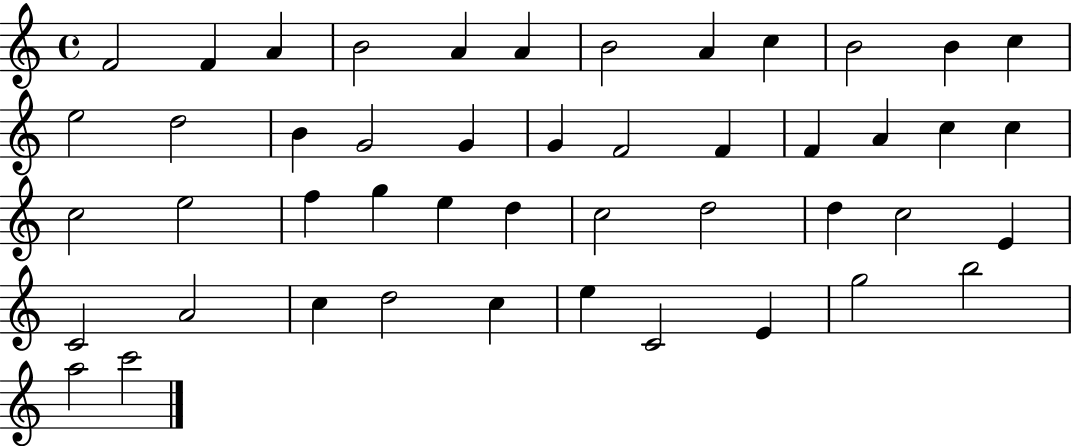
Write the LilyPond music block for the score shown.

{
  \clef treble
  \time 4/4
  \defaultTimeSignature
  \key c \major
  f'2 f'4 a'4 | b'2 a'4 a'4 | b'2 a'4 c''4 | b'2 b'4 c''4 | \break e''2 d''2 | b'4 g'2 g'4 | g'4 f'2 f'4 | f'4 a'4 c''4 c''4 | \break c''2 e''2 | f''4 g''4 e''4 d''4 | c''2 d''2 | d''4 c''2 e'4 | \break c'2 a'2 | c''4 d''2 c''4 | e''4 c'2 e'4 | g''2 b''2 | \break a''2 c'''2 | \bar "|."
}